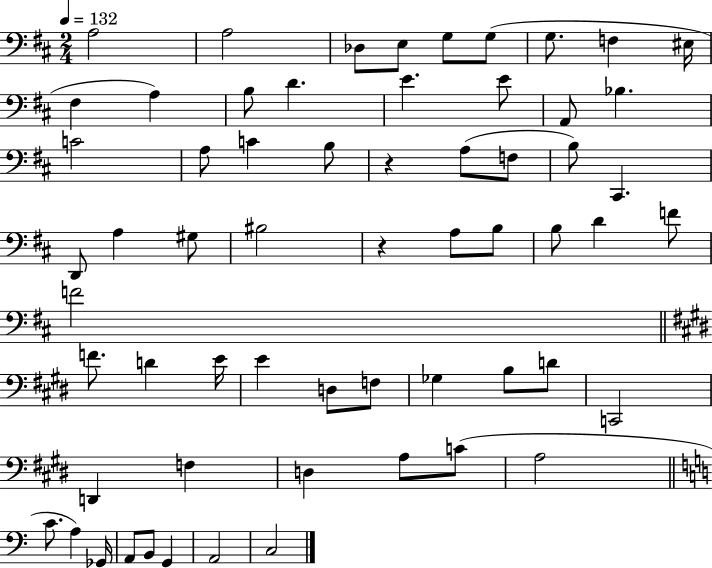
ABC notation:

X:1
T:
M:2/4
L:1/8
Q:1/4=132
K:D clef=bass
A,4 | A,4 | _D, E, G, (G, | G,3/2 =F,2 ^E,/2 |
F,2 A,2) | B, D3 | E3 E | A,, _B,3 |
=C4 | A, =C2 B, | z2 (A, =F, | B,) C,,3 |
D,, A,2 ^G, | ^B,4 | z2 A, B, | B, D2 =F |
=F4 ||
K:E clef=bass
=F3/2 =D2 E/2 | E2 =D, =F, | _G,2 B, =D | =C,,4 |
=D,,2 =F,2 | =D,2 A, (=C | A,4 ||
K:Am clef=bass
C3/2 A,2) _G,,/2 | A,, B,, G,,2 | A,,4 | C,4 |]